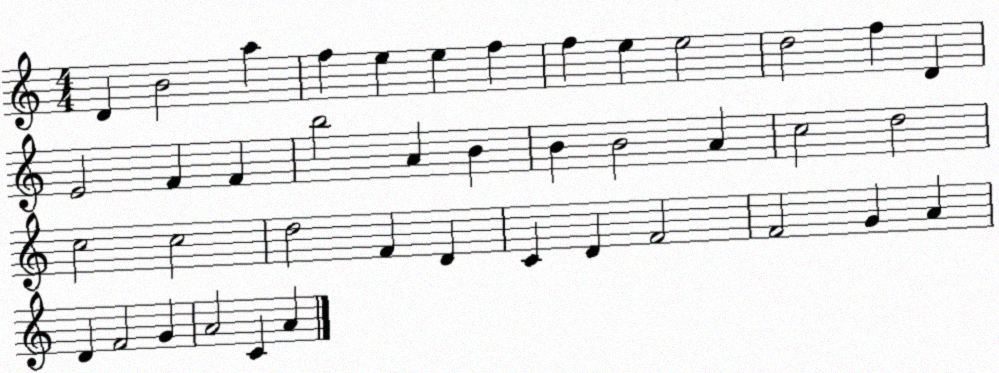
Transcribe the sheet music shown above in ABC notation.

X:1
T:
M:4/4
L:1/8
K:C
D2 B4 a2 | f2 e2 e2 f2 | f2 e2 e4 | d4 f2 D2 |
E4 F2 F2 | b4 A2 B2 | B2 B4 A2 | c4 d4 |
c4 c4 | d4 F2 D2 | C2 D2 F4 | F4 G2 A2 |
D2 F4 G2 | A4 C2 A2 |]